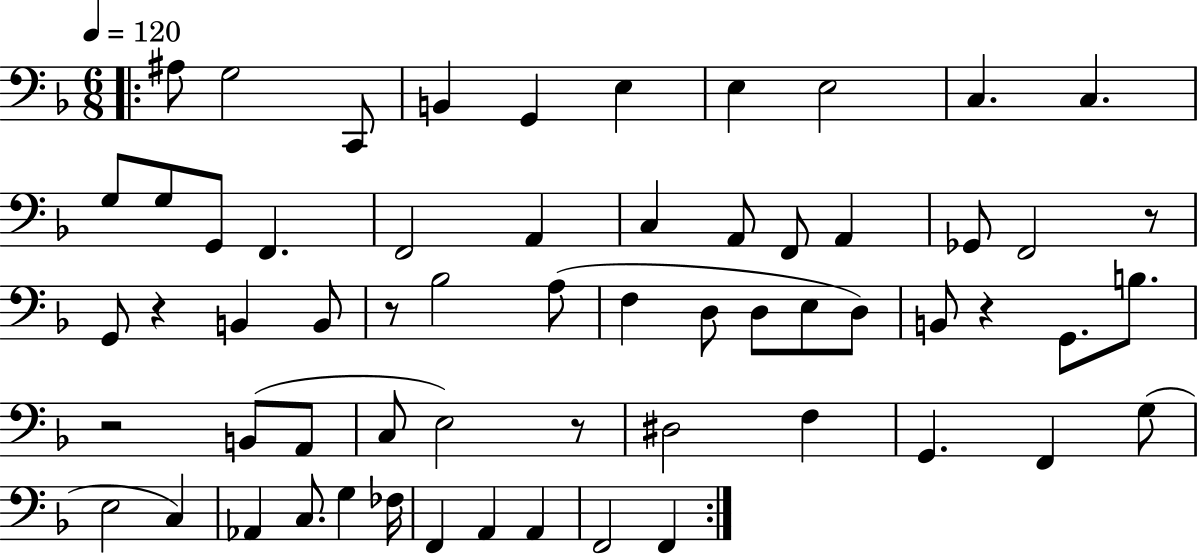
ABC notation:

X:1
T:
M:6/8
L:1/8
Q:1/4=120
K:F clef=bass
|: ^A, G,4 C,, | =B,,2 G,,2 E,2 | E,2 E,4 | C,3 C,3 |
G, G, G,, F,,3 | F,,4 A,,2 | C,2 A,, F,, A,,2 | _G,, F,,4 z |
G,, z2 =B,,2 =B,, | z B,4 (A, | F,2 D, D, E, D,) | =B,, z2 G,,3/2 =B,3/2 |
z4 (=B,, A,, | C, E,4) z | ^D,4 F,2 | G,,3 F,,2 (G, |
E,4 C,2) | _A,,2 C,3/2 G,2 _F,/2 | F,,2 A,,2 A,,2 | F,,4 F,,2 :|